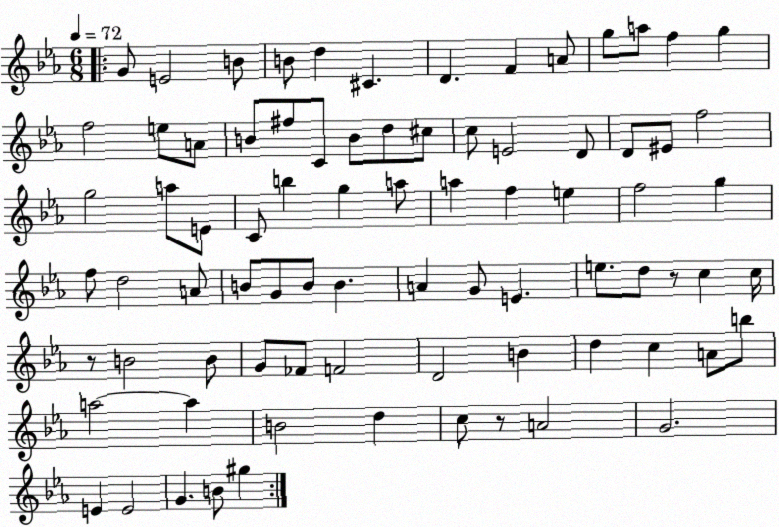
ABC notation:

X:1
T:
M:6/8
L:1/8
Q:1/4=72
K:Eb
|: G =E4 =B | =B d2 ^C3 | D3 F2 =A | g =a f2 g2 |
f4 =e =A | =B ^f C =B d ^c | c =E4 D | D ^E f4 |
g4 =a =E | C =b2 g2 =a | =a2 f2 =e2 | f4 g2 |
f d4 =A | =B G =B =B3 | =A2 G =E3 | =e3/2 d z c2 c/2 |
z =B4 =B | G _F =F4 | D4 =B2 | d2 c2 =A =b |
=a4- =a2 | =B4 d2 | c z =A4 | G6 |
=E2 =E4 | G3 =B ^g2 :|